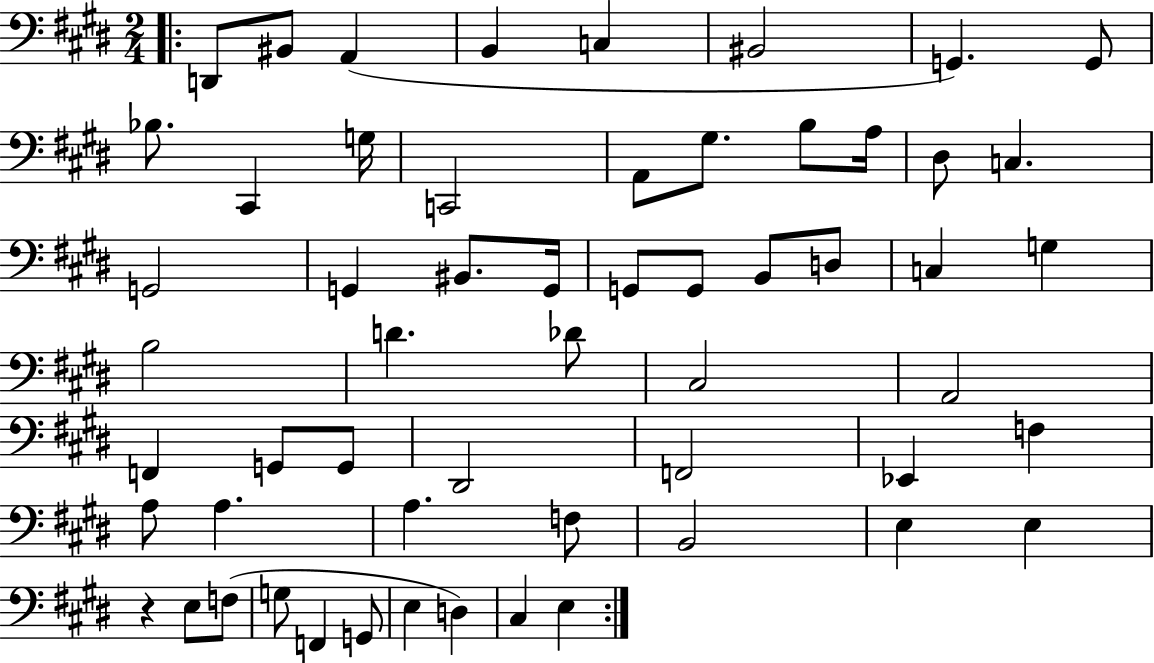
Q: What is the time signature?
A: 2/4